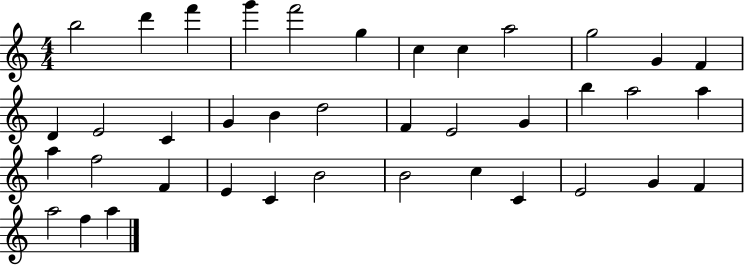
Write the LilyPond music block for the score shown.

{
  \clef treble
  \numericTimeSignature
  \time 4/4
  \key c \major
  b''2 d'''4 f'''4 | g'''4 f'''2 g''4 | c''4 c''4 a''2 | g''2 g'4 f'4 | \break d'4 e'2 c'4 | g'4 b'4 d''2 | f'4 e'2 g'4 | b''4 a''2 a''4 | \break a''4 f''2 f'4 | e'4 c'4 b'2 | b'2 c''4 c'4 | e'2 g'4 f'4 | \break a''2 f''4 a''4 | \bar "|."
}